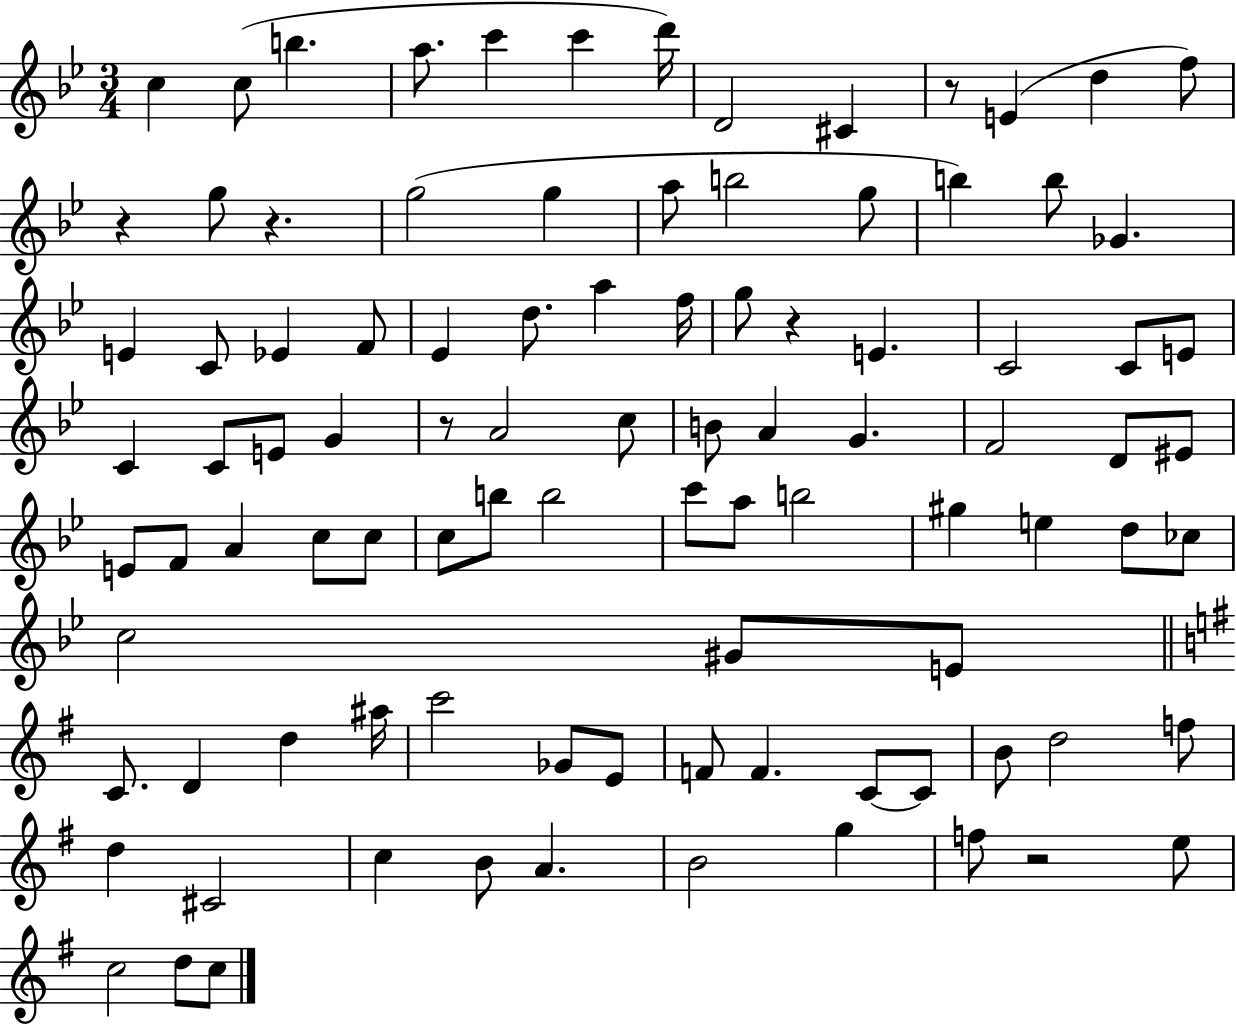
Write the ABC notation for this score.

X:1
T:
M:3/4
L:1/8
K:Bb
c2 (c =b3 | a3/2 c'2 c'2 d'/2) | D4 ^C2 | z (=E2 d2 f) |
z2 g z3 | (g4 g2 | a =b4 g | =b2) =b _G3 |
=E2 C _E2 F | E2 d3/2 a2 f/2 | g z2 =E3 | C4 C =E |
C2 C =E G2 | z A4 c | =B A2 G3 | F4 D ^E |
=E F A2 c c | c =b =b4 | c' a =b4 | ^g2 =e2 d _c |
c4 ^G =E ||
K:Em
C3/2 D2 d2 ^a/2 | c'4 _G E | =F =F3 C- C | B d4 =f |
d2 ^C4 | c2 B A3 | B4 g2 | =f z4 e |
c4 d c |]